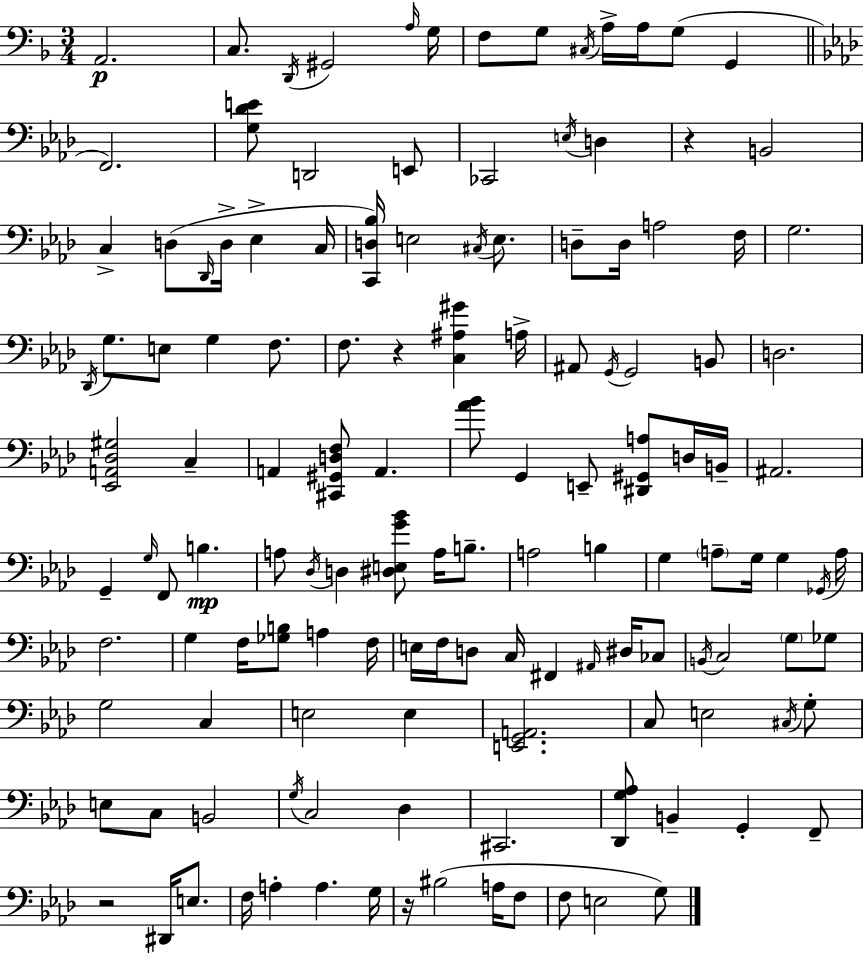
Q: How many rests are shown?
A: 4